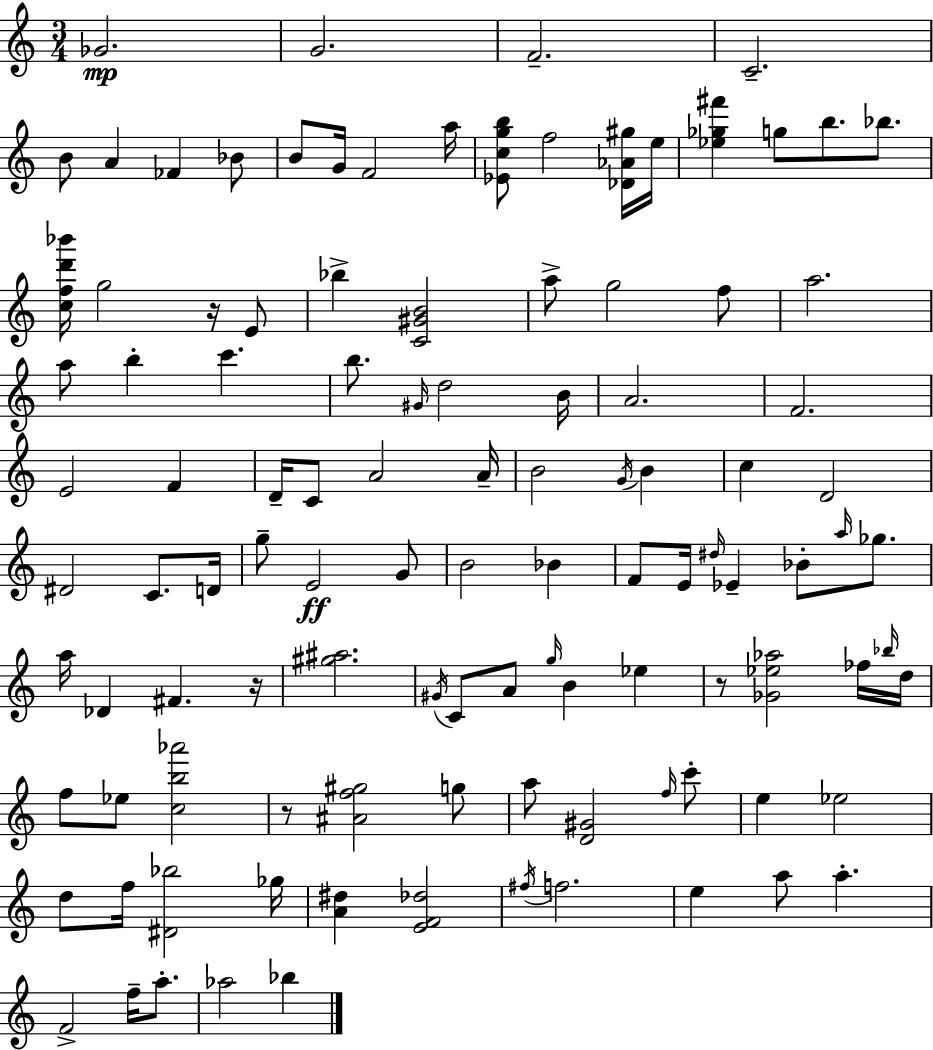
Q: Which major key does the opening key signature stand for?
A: C major